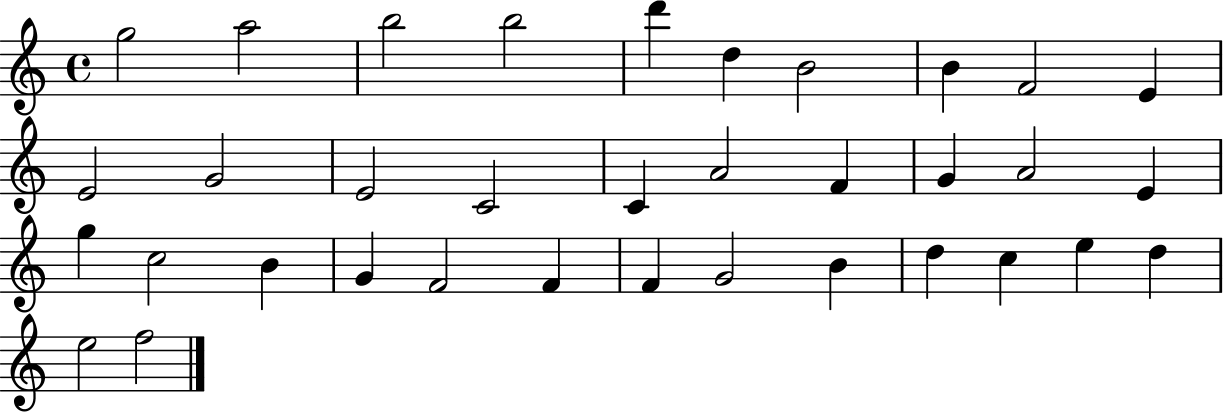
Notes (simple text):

G5/h A5/h B5/h B5/h D6/q D5/q B4/h B4/q F4/h E4/q E4/h G4/h E4/h C4/h C4/q A4/h F4/q G4/q A4/h E4/q G5/q C5/h B4/q G4/q F4/h F4/q F4/q G4/h B4/q D5/q C5/q E5/q D5/q E5/h F5/h